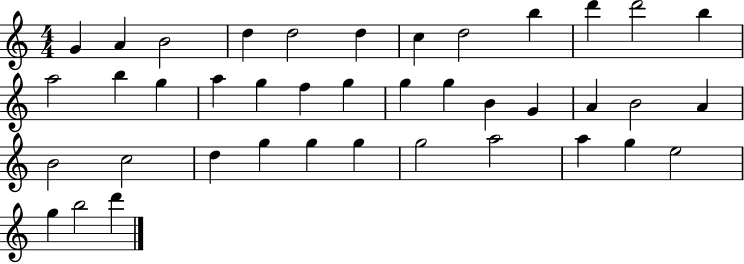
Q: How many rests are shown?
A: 0